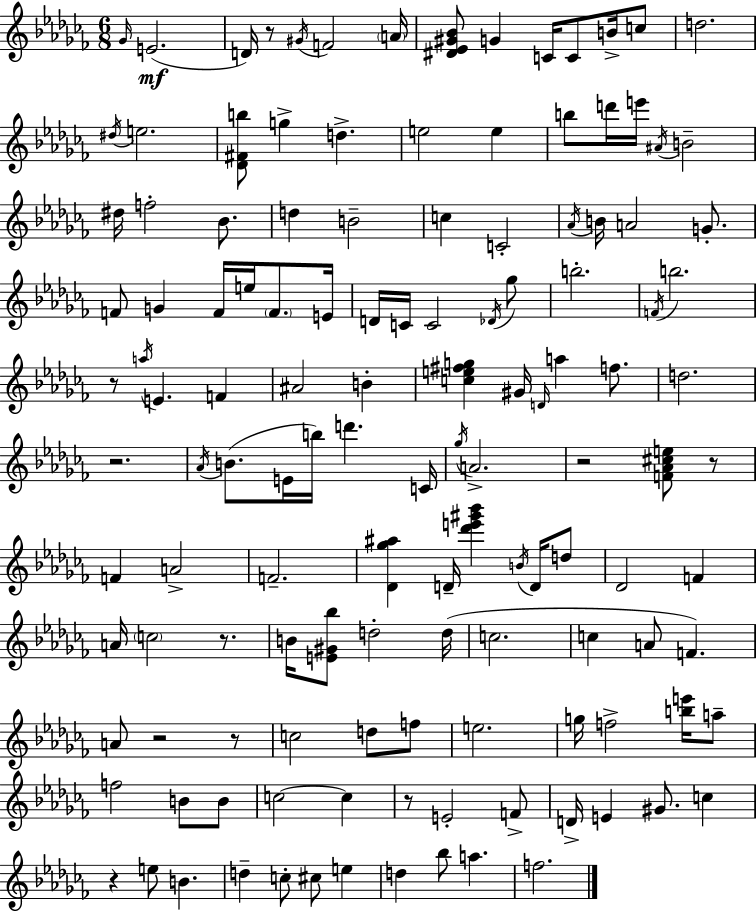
{
  \clef treble
  \numericTimeSignature
  \time 6/8
  \key aes \minor
  \grace { ges'16 }(\mf e'2. | d'16) r8 \acciaccatura { gis'16 } f'2 \parenthesize a'16 | <dis' ees' gis' bes'>8 g'4 c'16 c'8 b'16-> c''8 | d''2. | \break \acciaccatura { dis''16 } e''2. | <des' fis' b''>8 g''4-> d''4.-> | e''2 e''4 | b''8 d'''16 e'''16 \acciaccatura { ais'16 } b'2-- | \break dis''16 f''2-. bes'8. | d''4 b'2-- | c''4 c'2-. | \acciaccatura { aes'16 } b'16 a'2 g'8.-. | \break f'8 g'4 f'16 e''16 \parenthesize f'8. e'16 | d'16 c'16 c'2 \acciaccatura { des'16 } ges''8 | b''2.-. | \acciaccatura { f'16 } b''2. | \break r8 \acciaccatura { a''16 } e'4. f'4 | ais'2 b'4-. | <c'' e'' fis'' g''>4 gis'16 \grace { d'16 } a''4 f''8. | d''2. | \break r2. | \acciaccatura { aes'16 }( b'8. e'16 b''16) d'''4. c'16 | \acciaccatura { ges''16 } a'2.-> | r2 <f' aes' cis'' e''>8 r8 | \break f'4 a'2-> | f'2.-- | <des' ges'' ais''>4 d'16-- <des''' e''' gis''' bes'''>4 \acciaccatura { b'16 } d'16 d''8 | des'2 f'4 | \break a'16 \parenthesize c''2 r8. | b'16 <e' gis' bes''>8 d''2-. d''16( | c''2. | c''4 a'8 f'4.) | \break a'8 r2 r8 | c''2 d''8 f''8 | e''2. | g''16 f''2-> <b'' e'''>16 a''8-- | \break f''2 b'8 b'8 | c''2~ c''4 | r8 e'2-. f'8-> | d'16-> e'4 gis'8. c''4 | \break r4 e''8 b'4. | d''4-- c''8-. cis''8 e''4 | d''4 bes''8 a''4. | f''2. | \break \bar "|."
}